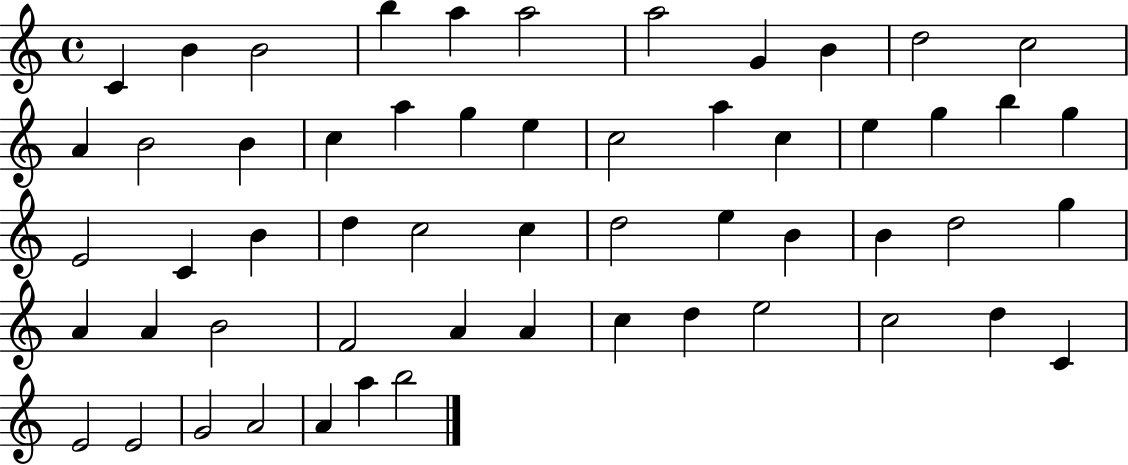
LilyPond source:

{
  \clef treble
  \time 4/4
  \defaultTimeSignature
  \key c \major
  c'4 b'4 b'2 | b''4 a''4 a''2 | a''2 g'4 b'4 | d''2 c''2 | \break a'4 b'2 b'4 | c''4 a''4 g''4 e''4 | c''2 a''4 c''4 | e''4 g''4 b''4 g''4 | \break e'2 c'4 b'4 | d''4 c''2 c''4 | d''2 e''4 b'4 | b'4 d''2 g''4 | \break a'4 a'4 b'2 | f'2 a'4 a'4 | c''4 d''4 e''2 | c''2 d''4 c'4 | \break e'2 e'2 | g'2 a'2 | a'4 a''4 b''2 | \bar "|."
}